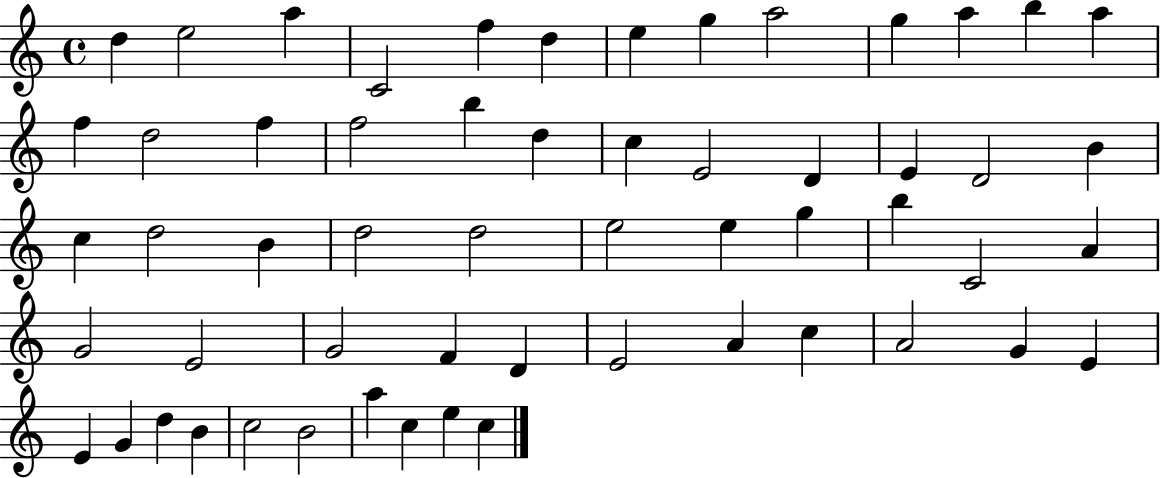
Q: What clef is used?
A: treble